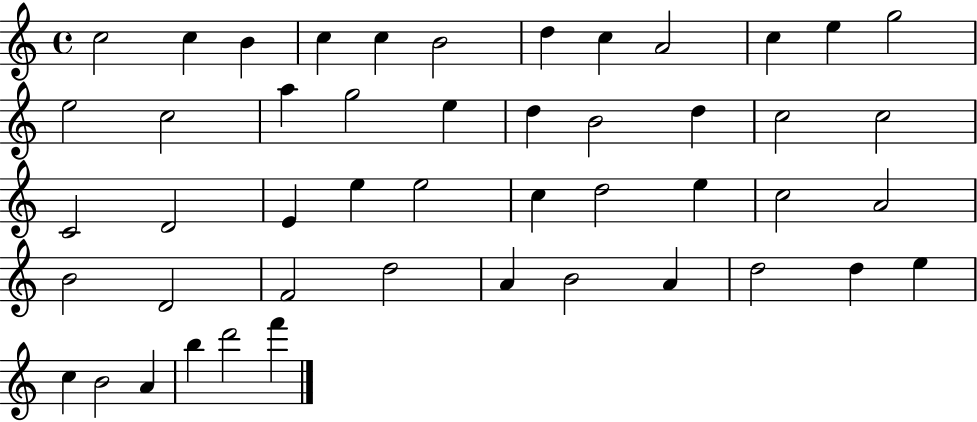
C5/h C5/q B4/q C5/q C5/q B4/h D5/q C5/q A4/h C5/q E5/q G5/h E5/h C5/h A5/q G5/h E5/q D5/q B4/h D5/q C5/h C5/h C4/h D4/h E4/q E5/q E5/h C5/q D5/h E5/q C5/h A4/h B4/h D4/h F4/h D5/h A4/q B4/h A4/q D5/h D5/q E5/q C5/q B4/h A4/q B5/q D6/h F6/q